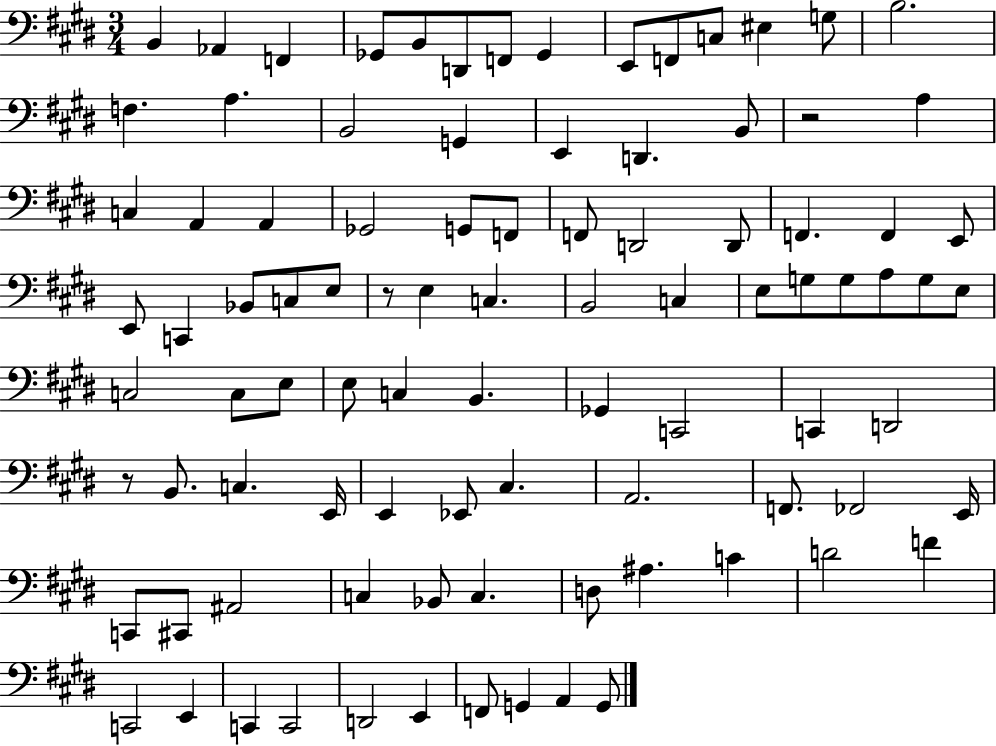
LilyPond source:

{
  \clef bass
  \numericTimeSignature
  \time 3/4
  \key e \major
  b,4 aes,4 f,4 | ges,8 b,8 d,8 f,8 ges,4 | e,8 f,8 c8 eis4 g8 | b2. | \break f4. a4. | b,2 g,4 | e,4 d,4. b,8 | r2 a4 | \break c4 a,4 a,4 | ges,2 g,8 f,8 | f,8 d,2 d,8 | f,4. f,4 e,8 | \break e,8 c,4 bes,8 c8 e8 | r8 e4 c4. | b,2 c4 | e8 g8 g8 a8 g8 e8 | \break c2 c8 e8 | e8 c4 b,4. | ges,4 c,2 | c,4 d,2 | \break r8 b,8. c4. e,16 | e,4 ees,8 cis4. | a,2. | f,8. fes,2 e,16 | \break c,8 cis,8 ais,2 | c4 bes,8 c4. | d8 ais4. c'4 | d'2 f'4 | \break c,2 e,4 | c,4 c,2 | d,2 e,4 | f,8 g,4 a,4 g,8 | \break \bar "|."
}